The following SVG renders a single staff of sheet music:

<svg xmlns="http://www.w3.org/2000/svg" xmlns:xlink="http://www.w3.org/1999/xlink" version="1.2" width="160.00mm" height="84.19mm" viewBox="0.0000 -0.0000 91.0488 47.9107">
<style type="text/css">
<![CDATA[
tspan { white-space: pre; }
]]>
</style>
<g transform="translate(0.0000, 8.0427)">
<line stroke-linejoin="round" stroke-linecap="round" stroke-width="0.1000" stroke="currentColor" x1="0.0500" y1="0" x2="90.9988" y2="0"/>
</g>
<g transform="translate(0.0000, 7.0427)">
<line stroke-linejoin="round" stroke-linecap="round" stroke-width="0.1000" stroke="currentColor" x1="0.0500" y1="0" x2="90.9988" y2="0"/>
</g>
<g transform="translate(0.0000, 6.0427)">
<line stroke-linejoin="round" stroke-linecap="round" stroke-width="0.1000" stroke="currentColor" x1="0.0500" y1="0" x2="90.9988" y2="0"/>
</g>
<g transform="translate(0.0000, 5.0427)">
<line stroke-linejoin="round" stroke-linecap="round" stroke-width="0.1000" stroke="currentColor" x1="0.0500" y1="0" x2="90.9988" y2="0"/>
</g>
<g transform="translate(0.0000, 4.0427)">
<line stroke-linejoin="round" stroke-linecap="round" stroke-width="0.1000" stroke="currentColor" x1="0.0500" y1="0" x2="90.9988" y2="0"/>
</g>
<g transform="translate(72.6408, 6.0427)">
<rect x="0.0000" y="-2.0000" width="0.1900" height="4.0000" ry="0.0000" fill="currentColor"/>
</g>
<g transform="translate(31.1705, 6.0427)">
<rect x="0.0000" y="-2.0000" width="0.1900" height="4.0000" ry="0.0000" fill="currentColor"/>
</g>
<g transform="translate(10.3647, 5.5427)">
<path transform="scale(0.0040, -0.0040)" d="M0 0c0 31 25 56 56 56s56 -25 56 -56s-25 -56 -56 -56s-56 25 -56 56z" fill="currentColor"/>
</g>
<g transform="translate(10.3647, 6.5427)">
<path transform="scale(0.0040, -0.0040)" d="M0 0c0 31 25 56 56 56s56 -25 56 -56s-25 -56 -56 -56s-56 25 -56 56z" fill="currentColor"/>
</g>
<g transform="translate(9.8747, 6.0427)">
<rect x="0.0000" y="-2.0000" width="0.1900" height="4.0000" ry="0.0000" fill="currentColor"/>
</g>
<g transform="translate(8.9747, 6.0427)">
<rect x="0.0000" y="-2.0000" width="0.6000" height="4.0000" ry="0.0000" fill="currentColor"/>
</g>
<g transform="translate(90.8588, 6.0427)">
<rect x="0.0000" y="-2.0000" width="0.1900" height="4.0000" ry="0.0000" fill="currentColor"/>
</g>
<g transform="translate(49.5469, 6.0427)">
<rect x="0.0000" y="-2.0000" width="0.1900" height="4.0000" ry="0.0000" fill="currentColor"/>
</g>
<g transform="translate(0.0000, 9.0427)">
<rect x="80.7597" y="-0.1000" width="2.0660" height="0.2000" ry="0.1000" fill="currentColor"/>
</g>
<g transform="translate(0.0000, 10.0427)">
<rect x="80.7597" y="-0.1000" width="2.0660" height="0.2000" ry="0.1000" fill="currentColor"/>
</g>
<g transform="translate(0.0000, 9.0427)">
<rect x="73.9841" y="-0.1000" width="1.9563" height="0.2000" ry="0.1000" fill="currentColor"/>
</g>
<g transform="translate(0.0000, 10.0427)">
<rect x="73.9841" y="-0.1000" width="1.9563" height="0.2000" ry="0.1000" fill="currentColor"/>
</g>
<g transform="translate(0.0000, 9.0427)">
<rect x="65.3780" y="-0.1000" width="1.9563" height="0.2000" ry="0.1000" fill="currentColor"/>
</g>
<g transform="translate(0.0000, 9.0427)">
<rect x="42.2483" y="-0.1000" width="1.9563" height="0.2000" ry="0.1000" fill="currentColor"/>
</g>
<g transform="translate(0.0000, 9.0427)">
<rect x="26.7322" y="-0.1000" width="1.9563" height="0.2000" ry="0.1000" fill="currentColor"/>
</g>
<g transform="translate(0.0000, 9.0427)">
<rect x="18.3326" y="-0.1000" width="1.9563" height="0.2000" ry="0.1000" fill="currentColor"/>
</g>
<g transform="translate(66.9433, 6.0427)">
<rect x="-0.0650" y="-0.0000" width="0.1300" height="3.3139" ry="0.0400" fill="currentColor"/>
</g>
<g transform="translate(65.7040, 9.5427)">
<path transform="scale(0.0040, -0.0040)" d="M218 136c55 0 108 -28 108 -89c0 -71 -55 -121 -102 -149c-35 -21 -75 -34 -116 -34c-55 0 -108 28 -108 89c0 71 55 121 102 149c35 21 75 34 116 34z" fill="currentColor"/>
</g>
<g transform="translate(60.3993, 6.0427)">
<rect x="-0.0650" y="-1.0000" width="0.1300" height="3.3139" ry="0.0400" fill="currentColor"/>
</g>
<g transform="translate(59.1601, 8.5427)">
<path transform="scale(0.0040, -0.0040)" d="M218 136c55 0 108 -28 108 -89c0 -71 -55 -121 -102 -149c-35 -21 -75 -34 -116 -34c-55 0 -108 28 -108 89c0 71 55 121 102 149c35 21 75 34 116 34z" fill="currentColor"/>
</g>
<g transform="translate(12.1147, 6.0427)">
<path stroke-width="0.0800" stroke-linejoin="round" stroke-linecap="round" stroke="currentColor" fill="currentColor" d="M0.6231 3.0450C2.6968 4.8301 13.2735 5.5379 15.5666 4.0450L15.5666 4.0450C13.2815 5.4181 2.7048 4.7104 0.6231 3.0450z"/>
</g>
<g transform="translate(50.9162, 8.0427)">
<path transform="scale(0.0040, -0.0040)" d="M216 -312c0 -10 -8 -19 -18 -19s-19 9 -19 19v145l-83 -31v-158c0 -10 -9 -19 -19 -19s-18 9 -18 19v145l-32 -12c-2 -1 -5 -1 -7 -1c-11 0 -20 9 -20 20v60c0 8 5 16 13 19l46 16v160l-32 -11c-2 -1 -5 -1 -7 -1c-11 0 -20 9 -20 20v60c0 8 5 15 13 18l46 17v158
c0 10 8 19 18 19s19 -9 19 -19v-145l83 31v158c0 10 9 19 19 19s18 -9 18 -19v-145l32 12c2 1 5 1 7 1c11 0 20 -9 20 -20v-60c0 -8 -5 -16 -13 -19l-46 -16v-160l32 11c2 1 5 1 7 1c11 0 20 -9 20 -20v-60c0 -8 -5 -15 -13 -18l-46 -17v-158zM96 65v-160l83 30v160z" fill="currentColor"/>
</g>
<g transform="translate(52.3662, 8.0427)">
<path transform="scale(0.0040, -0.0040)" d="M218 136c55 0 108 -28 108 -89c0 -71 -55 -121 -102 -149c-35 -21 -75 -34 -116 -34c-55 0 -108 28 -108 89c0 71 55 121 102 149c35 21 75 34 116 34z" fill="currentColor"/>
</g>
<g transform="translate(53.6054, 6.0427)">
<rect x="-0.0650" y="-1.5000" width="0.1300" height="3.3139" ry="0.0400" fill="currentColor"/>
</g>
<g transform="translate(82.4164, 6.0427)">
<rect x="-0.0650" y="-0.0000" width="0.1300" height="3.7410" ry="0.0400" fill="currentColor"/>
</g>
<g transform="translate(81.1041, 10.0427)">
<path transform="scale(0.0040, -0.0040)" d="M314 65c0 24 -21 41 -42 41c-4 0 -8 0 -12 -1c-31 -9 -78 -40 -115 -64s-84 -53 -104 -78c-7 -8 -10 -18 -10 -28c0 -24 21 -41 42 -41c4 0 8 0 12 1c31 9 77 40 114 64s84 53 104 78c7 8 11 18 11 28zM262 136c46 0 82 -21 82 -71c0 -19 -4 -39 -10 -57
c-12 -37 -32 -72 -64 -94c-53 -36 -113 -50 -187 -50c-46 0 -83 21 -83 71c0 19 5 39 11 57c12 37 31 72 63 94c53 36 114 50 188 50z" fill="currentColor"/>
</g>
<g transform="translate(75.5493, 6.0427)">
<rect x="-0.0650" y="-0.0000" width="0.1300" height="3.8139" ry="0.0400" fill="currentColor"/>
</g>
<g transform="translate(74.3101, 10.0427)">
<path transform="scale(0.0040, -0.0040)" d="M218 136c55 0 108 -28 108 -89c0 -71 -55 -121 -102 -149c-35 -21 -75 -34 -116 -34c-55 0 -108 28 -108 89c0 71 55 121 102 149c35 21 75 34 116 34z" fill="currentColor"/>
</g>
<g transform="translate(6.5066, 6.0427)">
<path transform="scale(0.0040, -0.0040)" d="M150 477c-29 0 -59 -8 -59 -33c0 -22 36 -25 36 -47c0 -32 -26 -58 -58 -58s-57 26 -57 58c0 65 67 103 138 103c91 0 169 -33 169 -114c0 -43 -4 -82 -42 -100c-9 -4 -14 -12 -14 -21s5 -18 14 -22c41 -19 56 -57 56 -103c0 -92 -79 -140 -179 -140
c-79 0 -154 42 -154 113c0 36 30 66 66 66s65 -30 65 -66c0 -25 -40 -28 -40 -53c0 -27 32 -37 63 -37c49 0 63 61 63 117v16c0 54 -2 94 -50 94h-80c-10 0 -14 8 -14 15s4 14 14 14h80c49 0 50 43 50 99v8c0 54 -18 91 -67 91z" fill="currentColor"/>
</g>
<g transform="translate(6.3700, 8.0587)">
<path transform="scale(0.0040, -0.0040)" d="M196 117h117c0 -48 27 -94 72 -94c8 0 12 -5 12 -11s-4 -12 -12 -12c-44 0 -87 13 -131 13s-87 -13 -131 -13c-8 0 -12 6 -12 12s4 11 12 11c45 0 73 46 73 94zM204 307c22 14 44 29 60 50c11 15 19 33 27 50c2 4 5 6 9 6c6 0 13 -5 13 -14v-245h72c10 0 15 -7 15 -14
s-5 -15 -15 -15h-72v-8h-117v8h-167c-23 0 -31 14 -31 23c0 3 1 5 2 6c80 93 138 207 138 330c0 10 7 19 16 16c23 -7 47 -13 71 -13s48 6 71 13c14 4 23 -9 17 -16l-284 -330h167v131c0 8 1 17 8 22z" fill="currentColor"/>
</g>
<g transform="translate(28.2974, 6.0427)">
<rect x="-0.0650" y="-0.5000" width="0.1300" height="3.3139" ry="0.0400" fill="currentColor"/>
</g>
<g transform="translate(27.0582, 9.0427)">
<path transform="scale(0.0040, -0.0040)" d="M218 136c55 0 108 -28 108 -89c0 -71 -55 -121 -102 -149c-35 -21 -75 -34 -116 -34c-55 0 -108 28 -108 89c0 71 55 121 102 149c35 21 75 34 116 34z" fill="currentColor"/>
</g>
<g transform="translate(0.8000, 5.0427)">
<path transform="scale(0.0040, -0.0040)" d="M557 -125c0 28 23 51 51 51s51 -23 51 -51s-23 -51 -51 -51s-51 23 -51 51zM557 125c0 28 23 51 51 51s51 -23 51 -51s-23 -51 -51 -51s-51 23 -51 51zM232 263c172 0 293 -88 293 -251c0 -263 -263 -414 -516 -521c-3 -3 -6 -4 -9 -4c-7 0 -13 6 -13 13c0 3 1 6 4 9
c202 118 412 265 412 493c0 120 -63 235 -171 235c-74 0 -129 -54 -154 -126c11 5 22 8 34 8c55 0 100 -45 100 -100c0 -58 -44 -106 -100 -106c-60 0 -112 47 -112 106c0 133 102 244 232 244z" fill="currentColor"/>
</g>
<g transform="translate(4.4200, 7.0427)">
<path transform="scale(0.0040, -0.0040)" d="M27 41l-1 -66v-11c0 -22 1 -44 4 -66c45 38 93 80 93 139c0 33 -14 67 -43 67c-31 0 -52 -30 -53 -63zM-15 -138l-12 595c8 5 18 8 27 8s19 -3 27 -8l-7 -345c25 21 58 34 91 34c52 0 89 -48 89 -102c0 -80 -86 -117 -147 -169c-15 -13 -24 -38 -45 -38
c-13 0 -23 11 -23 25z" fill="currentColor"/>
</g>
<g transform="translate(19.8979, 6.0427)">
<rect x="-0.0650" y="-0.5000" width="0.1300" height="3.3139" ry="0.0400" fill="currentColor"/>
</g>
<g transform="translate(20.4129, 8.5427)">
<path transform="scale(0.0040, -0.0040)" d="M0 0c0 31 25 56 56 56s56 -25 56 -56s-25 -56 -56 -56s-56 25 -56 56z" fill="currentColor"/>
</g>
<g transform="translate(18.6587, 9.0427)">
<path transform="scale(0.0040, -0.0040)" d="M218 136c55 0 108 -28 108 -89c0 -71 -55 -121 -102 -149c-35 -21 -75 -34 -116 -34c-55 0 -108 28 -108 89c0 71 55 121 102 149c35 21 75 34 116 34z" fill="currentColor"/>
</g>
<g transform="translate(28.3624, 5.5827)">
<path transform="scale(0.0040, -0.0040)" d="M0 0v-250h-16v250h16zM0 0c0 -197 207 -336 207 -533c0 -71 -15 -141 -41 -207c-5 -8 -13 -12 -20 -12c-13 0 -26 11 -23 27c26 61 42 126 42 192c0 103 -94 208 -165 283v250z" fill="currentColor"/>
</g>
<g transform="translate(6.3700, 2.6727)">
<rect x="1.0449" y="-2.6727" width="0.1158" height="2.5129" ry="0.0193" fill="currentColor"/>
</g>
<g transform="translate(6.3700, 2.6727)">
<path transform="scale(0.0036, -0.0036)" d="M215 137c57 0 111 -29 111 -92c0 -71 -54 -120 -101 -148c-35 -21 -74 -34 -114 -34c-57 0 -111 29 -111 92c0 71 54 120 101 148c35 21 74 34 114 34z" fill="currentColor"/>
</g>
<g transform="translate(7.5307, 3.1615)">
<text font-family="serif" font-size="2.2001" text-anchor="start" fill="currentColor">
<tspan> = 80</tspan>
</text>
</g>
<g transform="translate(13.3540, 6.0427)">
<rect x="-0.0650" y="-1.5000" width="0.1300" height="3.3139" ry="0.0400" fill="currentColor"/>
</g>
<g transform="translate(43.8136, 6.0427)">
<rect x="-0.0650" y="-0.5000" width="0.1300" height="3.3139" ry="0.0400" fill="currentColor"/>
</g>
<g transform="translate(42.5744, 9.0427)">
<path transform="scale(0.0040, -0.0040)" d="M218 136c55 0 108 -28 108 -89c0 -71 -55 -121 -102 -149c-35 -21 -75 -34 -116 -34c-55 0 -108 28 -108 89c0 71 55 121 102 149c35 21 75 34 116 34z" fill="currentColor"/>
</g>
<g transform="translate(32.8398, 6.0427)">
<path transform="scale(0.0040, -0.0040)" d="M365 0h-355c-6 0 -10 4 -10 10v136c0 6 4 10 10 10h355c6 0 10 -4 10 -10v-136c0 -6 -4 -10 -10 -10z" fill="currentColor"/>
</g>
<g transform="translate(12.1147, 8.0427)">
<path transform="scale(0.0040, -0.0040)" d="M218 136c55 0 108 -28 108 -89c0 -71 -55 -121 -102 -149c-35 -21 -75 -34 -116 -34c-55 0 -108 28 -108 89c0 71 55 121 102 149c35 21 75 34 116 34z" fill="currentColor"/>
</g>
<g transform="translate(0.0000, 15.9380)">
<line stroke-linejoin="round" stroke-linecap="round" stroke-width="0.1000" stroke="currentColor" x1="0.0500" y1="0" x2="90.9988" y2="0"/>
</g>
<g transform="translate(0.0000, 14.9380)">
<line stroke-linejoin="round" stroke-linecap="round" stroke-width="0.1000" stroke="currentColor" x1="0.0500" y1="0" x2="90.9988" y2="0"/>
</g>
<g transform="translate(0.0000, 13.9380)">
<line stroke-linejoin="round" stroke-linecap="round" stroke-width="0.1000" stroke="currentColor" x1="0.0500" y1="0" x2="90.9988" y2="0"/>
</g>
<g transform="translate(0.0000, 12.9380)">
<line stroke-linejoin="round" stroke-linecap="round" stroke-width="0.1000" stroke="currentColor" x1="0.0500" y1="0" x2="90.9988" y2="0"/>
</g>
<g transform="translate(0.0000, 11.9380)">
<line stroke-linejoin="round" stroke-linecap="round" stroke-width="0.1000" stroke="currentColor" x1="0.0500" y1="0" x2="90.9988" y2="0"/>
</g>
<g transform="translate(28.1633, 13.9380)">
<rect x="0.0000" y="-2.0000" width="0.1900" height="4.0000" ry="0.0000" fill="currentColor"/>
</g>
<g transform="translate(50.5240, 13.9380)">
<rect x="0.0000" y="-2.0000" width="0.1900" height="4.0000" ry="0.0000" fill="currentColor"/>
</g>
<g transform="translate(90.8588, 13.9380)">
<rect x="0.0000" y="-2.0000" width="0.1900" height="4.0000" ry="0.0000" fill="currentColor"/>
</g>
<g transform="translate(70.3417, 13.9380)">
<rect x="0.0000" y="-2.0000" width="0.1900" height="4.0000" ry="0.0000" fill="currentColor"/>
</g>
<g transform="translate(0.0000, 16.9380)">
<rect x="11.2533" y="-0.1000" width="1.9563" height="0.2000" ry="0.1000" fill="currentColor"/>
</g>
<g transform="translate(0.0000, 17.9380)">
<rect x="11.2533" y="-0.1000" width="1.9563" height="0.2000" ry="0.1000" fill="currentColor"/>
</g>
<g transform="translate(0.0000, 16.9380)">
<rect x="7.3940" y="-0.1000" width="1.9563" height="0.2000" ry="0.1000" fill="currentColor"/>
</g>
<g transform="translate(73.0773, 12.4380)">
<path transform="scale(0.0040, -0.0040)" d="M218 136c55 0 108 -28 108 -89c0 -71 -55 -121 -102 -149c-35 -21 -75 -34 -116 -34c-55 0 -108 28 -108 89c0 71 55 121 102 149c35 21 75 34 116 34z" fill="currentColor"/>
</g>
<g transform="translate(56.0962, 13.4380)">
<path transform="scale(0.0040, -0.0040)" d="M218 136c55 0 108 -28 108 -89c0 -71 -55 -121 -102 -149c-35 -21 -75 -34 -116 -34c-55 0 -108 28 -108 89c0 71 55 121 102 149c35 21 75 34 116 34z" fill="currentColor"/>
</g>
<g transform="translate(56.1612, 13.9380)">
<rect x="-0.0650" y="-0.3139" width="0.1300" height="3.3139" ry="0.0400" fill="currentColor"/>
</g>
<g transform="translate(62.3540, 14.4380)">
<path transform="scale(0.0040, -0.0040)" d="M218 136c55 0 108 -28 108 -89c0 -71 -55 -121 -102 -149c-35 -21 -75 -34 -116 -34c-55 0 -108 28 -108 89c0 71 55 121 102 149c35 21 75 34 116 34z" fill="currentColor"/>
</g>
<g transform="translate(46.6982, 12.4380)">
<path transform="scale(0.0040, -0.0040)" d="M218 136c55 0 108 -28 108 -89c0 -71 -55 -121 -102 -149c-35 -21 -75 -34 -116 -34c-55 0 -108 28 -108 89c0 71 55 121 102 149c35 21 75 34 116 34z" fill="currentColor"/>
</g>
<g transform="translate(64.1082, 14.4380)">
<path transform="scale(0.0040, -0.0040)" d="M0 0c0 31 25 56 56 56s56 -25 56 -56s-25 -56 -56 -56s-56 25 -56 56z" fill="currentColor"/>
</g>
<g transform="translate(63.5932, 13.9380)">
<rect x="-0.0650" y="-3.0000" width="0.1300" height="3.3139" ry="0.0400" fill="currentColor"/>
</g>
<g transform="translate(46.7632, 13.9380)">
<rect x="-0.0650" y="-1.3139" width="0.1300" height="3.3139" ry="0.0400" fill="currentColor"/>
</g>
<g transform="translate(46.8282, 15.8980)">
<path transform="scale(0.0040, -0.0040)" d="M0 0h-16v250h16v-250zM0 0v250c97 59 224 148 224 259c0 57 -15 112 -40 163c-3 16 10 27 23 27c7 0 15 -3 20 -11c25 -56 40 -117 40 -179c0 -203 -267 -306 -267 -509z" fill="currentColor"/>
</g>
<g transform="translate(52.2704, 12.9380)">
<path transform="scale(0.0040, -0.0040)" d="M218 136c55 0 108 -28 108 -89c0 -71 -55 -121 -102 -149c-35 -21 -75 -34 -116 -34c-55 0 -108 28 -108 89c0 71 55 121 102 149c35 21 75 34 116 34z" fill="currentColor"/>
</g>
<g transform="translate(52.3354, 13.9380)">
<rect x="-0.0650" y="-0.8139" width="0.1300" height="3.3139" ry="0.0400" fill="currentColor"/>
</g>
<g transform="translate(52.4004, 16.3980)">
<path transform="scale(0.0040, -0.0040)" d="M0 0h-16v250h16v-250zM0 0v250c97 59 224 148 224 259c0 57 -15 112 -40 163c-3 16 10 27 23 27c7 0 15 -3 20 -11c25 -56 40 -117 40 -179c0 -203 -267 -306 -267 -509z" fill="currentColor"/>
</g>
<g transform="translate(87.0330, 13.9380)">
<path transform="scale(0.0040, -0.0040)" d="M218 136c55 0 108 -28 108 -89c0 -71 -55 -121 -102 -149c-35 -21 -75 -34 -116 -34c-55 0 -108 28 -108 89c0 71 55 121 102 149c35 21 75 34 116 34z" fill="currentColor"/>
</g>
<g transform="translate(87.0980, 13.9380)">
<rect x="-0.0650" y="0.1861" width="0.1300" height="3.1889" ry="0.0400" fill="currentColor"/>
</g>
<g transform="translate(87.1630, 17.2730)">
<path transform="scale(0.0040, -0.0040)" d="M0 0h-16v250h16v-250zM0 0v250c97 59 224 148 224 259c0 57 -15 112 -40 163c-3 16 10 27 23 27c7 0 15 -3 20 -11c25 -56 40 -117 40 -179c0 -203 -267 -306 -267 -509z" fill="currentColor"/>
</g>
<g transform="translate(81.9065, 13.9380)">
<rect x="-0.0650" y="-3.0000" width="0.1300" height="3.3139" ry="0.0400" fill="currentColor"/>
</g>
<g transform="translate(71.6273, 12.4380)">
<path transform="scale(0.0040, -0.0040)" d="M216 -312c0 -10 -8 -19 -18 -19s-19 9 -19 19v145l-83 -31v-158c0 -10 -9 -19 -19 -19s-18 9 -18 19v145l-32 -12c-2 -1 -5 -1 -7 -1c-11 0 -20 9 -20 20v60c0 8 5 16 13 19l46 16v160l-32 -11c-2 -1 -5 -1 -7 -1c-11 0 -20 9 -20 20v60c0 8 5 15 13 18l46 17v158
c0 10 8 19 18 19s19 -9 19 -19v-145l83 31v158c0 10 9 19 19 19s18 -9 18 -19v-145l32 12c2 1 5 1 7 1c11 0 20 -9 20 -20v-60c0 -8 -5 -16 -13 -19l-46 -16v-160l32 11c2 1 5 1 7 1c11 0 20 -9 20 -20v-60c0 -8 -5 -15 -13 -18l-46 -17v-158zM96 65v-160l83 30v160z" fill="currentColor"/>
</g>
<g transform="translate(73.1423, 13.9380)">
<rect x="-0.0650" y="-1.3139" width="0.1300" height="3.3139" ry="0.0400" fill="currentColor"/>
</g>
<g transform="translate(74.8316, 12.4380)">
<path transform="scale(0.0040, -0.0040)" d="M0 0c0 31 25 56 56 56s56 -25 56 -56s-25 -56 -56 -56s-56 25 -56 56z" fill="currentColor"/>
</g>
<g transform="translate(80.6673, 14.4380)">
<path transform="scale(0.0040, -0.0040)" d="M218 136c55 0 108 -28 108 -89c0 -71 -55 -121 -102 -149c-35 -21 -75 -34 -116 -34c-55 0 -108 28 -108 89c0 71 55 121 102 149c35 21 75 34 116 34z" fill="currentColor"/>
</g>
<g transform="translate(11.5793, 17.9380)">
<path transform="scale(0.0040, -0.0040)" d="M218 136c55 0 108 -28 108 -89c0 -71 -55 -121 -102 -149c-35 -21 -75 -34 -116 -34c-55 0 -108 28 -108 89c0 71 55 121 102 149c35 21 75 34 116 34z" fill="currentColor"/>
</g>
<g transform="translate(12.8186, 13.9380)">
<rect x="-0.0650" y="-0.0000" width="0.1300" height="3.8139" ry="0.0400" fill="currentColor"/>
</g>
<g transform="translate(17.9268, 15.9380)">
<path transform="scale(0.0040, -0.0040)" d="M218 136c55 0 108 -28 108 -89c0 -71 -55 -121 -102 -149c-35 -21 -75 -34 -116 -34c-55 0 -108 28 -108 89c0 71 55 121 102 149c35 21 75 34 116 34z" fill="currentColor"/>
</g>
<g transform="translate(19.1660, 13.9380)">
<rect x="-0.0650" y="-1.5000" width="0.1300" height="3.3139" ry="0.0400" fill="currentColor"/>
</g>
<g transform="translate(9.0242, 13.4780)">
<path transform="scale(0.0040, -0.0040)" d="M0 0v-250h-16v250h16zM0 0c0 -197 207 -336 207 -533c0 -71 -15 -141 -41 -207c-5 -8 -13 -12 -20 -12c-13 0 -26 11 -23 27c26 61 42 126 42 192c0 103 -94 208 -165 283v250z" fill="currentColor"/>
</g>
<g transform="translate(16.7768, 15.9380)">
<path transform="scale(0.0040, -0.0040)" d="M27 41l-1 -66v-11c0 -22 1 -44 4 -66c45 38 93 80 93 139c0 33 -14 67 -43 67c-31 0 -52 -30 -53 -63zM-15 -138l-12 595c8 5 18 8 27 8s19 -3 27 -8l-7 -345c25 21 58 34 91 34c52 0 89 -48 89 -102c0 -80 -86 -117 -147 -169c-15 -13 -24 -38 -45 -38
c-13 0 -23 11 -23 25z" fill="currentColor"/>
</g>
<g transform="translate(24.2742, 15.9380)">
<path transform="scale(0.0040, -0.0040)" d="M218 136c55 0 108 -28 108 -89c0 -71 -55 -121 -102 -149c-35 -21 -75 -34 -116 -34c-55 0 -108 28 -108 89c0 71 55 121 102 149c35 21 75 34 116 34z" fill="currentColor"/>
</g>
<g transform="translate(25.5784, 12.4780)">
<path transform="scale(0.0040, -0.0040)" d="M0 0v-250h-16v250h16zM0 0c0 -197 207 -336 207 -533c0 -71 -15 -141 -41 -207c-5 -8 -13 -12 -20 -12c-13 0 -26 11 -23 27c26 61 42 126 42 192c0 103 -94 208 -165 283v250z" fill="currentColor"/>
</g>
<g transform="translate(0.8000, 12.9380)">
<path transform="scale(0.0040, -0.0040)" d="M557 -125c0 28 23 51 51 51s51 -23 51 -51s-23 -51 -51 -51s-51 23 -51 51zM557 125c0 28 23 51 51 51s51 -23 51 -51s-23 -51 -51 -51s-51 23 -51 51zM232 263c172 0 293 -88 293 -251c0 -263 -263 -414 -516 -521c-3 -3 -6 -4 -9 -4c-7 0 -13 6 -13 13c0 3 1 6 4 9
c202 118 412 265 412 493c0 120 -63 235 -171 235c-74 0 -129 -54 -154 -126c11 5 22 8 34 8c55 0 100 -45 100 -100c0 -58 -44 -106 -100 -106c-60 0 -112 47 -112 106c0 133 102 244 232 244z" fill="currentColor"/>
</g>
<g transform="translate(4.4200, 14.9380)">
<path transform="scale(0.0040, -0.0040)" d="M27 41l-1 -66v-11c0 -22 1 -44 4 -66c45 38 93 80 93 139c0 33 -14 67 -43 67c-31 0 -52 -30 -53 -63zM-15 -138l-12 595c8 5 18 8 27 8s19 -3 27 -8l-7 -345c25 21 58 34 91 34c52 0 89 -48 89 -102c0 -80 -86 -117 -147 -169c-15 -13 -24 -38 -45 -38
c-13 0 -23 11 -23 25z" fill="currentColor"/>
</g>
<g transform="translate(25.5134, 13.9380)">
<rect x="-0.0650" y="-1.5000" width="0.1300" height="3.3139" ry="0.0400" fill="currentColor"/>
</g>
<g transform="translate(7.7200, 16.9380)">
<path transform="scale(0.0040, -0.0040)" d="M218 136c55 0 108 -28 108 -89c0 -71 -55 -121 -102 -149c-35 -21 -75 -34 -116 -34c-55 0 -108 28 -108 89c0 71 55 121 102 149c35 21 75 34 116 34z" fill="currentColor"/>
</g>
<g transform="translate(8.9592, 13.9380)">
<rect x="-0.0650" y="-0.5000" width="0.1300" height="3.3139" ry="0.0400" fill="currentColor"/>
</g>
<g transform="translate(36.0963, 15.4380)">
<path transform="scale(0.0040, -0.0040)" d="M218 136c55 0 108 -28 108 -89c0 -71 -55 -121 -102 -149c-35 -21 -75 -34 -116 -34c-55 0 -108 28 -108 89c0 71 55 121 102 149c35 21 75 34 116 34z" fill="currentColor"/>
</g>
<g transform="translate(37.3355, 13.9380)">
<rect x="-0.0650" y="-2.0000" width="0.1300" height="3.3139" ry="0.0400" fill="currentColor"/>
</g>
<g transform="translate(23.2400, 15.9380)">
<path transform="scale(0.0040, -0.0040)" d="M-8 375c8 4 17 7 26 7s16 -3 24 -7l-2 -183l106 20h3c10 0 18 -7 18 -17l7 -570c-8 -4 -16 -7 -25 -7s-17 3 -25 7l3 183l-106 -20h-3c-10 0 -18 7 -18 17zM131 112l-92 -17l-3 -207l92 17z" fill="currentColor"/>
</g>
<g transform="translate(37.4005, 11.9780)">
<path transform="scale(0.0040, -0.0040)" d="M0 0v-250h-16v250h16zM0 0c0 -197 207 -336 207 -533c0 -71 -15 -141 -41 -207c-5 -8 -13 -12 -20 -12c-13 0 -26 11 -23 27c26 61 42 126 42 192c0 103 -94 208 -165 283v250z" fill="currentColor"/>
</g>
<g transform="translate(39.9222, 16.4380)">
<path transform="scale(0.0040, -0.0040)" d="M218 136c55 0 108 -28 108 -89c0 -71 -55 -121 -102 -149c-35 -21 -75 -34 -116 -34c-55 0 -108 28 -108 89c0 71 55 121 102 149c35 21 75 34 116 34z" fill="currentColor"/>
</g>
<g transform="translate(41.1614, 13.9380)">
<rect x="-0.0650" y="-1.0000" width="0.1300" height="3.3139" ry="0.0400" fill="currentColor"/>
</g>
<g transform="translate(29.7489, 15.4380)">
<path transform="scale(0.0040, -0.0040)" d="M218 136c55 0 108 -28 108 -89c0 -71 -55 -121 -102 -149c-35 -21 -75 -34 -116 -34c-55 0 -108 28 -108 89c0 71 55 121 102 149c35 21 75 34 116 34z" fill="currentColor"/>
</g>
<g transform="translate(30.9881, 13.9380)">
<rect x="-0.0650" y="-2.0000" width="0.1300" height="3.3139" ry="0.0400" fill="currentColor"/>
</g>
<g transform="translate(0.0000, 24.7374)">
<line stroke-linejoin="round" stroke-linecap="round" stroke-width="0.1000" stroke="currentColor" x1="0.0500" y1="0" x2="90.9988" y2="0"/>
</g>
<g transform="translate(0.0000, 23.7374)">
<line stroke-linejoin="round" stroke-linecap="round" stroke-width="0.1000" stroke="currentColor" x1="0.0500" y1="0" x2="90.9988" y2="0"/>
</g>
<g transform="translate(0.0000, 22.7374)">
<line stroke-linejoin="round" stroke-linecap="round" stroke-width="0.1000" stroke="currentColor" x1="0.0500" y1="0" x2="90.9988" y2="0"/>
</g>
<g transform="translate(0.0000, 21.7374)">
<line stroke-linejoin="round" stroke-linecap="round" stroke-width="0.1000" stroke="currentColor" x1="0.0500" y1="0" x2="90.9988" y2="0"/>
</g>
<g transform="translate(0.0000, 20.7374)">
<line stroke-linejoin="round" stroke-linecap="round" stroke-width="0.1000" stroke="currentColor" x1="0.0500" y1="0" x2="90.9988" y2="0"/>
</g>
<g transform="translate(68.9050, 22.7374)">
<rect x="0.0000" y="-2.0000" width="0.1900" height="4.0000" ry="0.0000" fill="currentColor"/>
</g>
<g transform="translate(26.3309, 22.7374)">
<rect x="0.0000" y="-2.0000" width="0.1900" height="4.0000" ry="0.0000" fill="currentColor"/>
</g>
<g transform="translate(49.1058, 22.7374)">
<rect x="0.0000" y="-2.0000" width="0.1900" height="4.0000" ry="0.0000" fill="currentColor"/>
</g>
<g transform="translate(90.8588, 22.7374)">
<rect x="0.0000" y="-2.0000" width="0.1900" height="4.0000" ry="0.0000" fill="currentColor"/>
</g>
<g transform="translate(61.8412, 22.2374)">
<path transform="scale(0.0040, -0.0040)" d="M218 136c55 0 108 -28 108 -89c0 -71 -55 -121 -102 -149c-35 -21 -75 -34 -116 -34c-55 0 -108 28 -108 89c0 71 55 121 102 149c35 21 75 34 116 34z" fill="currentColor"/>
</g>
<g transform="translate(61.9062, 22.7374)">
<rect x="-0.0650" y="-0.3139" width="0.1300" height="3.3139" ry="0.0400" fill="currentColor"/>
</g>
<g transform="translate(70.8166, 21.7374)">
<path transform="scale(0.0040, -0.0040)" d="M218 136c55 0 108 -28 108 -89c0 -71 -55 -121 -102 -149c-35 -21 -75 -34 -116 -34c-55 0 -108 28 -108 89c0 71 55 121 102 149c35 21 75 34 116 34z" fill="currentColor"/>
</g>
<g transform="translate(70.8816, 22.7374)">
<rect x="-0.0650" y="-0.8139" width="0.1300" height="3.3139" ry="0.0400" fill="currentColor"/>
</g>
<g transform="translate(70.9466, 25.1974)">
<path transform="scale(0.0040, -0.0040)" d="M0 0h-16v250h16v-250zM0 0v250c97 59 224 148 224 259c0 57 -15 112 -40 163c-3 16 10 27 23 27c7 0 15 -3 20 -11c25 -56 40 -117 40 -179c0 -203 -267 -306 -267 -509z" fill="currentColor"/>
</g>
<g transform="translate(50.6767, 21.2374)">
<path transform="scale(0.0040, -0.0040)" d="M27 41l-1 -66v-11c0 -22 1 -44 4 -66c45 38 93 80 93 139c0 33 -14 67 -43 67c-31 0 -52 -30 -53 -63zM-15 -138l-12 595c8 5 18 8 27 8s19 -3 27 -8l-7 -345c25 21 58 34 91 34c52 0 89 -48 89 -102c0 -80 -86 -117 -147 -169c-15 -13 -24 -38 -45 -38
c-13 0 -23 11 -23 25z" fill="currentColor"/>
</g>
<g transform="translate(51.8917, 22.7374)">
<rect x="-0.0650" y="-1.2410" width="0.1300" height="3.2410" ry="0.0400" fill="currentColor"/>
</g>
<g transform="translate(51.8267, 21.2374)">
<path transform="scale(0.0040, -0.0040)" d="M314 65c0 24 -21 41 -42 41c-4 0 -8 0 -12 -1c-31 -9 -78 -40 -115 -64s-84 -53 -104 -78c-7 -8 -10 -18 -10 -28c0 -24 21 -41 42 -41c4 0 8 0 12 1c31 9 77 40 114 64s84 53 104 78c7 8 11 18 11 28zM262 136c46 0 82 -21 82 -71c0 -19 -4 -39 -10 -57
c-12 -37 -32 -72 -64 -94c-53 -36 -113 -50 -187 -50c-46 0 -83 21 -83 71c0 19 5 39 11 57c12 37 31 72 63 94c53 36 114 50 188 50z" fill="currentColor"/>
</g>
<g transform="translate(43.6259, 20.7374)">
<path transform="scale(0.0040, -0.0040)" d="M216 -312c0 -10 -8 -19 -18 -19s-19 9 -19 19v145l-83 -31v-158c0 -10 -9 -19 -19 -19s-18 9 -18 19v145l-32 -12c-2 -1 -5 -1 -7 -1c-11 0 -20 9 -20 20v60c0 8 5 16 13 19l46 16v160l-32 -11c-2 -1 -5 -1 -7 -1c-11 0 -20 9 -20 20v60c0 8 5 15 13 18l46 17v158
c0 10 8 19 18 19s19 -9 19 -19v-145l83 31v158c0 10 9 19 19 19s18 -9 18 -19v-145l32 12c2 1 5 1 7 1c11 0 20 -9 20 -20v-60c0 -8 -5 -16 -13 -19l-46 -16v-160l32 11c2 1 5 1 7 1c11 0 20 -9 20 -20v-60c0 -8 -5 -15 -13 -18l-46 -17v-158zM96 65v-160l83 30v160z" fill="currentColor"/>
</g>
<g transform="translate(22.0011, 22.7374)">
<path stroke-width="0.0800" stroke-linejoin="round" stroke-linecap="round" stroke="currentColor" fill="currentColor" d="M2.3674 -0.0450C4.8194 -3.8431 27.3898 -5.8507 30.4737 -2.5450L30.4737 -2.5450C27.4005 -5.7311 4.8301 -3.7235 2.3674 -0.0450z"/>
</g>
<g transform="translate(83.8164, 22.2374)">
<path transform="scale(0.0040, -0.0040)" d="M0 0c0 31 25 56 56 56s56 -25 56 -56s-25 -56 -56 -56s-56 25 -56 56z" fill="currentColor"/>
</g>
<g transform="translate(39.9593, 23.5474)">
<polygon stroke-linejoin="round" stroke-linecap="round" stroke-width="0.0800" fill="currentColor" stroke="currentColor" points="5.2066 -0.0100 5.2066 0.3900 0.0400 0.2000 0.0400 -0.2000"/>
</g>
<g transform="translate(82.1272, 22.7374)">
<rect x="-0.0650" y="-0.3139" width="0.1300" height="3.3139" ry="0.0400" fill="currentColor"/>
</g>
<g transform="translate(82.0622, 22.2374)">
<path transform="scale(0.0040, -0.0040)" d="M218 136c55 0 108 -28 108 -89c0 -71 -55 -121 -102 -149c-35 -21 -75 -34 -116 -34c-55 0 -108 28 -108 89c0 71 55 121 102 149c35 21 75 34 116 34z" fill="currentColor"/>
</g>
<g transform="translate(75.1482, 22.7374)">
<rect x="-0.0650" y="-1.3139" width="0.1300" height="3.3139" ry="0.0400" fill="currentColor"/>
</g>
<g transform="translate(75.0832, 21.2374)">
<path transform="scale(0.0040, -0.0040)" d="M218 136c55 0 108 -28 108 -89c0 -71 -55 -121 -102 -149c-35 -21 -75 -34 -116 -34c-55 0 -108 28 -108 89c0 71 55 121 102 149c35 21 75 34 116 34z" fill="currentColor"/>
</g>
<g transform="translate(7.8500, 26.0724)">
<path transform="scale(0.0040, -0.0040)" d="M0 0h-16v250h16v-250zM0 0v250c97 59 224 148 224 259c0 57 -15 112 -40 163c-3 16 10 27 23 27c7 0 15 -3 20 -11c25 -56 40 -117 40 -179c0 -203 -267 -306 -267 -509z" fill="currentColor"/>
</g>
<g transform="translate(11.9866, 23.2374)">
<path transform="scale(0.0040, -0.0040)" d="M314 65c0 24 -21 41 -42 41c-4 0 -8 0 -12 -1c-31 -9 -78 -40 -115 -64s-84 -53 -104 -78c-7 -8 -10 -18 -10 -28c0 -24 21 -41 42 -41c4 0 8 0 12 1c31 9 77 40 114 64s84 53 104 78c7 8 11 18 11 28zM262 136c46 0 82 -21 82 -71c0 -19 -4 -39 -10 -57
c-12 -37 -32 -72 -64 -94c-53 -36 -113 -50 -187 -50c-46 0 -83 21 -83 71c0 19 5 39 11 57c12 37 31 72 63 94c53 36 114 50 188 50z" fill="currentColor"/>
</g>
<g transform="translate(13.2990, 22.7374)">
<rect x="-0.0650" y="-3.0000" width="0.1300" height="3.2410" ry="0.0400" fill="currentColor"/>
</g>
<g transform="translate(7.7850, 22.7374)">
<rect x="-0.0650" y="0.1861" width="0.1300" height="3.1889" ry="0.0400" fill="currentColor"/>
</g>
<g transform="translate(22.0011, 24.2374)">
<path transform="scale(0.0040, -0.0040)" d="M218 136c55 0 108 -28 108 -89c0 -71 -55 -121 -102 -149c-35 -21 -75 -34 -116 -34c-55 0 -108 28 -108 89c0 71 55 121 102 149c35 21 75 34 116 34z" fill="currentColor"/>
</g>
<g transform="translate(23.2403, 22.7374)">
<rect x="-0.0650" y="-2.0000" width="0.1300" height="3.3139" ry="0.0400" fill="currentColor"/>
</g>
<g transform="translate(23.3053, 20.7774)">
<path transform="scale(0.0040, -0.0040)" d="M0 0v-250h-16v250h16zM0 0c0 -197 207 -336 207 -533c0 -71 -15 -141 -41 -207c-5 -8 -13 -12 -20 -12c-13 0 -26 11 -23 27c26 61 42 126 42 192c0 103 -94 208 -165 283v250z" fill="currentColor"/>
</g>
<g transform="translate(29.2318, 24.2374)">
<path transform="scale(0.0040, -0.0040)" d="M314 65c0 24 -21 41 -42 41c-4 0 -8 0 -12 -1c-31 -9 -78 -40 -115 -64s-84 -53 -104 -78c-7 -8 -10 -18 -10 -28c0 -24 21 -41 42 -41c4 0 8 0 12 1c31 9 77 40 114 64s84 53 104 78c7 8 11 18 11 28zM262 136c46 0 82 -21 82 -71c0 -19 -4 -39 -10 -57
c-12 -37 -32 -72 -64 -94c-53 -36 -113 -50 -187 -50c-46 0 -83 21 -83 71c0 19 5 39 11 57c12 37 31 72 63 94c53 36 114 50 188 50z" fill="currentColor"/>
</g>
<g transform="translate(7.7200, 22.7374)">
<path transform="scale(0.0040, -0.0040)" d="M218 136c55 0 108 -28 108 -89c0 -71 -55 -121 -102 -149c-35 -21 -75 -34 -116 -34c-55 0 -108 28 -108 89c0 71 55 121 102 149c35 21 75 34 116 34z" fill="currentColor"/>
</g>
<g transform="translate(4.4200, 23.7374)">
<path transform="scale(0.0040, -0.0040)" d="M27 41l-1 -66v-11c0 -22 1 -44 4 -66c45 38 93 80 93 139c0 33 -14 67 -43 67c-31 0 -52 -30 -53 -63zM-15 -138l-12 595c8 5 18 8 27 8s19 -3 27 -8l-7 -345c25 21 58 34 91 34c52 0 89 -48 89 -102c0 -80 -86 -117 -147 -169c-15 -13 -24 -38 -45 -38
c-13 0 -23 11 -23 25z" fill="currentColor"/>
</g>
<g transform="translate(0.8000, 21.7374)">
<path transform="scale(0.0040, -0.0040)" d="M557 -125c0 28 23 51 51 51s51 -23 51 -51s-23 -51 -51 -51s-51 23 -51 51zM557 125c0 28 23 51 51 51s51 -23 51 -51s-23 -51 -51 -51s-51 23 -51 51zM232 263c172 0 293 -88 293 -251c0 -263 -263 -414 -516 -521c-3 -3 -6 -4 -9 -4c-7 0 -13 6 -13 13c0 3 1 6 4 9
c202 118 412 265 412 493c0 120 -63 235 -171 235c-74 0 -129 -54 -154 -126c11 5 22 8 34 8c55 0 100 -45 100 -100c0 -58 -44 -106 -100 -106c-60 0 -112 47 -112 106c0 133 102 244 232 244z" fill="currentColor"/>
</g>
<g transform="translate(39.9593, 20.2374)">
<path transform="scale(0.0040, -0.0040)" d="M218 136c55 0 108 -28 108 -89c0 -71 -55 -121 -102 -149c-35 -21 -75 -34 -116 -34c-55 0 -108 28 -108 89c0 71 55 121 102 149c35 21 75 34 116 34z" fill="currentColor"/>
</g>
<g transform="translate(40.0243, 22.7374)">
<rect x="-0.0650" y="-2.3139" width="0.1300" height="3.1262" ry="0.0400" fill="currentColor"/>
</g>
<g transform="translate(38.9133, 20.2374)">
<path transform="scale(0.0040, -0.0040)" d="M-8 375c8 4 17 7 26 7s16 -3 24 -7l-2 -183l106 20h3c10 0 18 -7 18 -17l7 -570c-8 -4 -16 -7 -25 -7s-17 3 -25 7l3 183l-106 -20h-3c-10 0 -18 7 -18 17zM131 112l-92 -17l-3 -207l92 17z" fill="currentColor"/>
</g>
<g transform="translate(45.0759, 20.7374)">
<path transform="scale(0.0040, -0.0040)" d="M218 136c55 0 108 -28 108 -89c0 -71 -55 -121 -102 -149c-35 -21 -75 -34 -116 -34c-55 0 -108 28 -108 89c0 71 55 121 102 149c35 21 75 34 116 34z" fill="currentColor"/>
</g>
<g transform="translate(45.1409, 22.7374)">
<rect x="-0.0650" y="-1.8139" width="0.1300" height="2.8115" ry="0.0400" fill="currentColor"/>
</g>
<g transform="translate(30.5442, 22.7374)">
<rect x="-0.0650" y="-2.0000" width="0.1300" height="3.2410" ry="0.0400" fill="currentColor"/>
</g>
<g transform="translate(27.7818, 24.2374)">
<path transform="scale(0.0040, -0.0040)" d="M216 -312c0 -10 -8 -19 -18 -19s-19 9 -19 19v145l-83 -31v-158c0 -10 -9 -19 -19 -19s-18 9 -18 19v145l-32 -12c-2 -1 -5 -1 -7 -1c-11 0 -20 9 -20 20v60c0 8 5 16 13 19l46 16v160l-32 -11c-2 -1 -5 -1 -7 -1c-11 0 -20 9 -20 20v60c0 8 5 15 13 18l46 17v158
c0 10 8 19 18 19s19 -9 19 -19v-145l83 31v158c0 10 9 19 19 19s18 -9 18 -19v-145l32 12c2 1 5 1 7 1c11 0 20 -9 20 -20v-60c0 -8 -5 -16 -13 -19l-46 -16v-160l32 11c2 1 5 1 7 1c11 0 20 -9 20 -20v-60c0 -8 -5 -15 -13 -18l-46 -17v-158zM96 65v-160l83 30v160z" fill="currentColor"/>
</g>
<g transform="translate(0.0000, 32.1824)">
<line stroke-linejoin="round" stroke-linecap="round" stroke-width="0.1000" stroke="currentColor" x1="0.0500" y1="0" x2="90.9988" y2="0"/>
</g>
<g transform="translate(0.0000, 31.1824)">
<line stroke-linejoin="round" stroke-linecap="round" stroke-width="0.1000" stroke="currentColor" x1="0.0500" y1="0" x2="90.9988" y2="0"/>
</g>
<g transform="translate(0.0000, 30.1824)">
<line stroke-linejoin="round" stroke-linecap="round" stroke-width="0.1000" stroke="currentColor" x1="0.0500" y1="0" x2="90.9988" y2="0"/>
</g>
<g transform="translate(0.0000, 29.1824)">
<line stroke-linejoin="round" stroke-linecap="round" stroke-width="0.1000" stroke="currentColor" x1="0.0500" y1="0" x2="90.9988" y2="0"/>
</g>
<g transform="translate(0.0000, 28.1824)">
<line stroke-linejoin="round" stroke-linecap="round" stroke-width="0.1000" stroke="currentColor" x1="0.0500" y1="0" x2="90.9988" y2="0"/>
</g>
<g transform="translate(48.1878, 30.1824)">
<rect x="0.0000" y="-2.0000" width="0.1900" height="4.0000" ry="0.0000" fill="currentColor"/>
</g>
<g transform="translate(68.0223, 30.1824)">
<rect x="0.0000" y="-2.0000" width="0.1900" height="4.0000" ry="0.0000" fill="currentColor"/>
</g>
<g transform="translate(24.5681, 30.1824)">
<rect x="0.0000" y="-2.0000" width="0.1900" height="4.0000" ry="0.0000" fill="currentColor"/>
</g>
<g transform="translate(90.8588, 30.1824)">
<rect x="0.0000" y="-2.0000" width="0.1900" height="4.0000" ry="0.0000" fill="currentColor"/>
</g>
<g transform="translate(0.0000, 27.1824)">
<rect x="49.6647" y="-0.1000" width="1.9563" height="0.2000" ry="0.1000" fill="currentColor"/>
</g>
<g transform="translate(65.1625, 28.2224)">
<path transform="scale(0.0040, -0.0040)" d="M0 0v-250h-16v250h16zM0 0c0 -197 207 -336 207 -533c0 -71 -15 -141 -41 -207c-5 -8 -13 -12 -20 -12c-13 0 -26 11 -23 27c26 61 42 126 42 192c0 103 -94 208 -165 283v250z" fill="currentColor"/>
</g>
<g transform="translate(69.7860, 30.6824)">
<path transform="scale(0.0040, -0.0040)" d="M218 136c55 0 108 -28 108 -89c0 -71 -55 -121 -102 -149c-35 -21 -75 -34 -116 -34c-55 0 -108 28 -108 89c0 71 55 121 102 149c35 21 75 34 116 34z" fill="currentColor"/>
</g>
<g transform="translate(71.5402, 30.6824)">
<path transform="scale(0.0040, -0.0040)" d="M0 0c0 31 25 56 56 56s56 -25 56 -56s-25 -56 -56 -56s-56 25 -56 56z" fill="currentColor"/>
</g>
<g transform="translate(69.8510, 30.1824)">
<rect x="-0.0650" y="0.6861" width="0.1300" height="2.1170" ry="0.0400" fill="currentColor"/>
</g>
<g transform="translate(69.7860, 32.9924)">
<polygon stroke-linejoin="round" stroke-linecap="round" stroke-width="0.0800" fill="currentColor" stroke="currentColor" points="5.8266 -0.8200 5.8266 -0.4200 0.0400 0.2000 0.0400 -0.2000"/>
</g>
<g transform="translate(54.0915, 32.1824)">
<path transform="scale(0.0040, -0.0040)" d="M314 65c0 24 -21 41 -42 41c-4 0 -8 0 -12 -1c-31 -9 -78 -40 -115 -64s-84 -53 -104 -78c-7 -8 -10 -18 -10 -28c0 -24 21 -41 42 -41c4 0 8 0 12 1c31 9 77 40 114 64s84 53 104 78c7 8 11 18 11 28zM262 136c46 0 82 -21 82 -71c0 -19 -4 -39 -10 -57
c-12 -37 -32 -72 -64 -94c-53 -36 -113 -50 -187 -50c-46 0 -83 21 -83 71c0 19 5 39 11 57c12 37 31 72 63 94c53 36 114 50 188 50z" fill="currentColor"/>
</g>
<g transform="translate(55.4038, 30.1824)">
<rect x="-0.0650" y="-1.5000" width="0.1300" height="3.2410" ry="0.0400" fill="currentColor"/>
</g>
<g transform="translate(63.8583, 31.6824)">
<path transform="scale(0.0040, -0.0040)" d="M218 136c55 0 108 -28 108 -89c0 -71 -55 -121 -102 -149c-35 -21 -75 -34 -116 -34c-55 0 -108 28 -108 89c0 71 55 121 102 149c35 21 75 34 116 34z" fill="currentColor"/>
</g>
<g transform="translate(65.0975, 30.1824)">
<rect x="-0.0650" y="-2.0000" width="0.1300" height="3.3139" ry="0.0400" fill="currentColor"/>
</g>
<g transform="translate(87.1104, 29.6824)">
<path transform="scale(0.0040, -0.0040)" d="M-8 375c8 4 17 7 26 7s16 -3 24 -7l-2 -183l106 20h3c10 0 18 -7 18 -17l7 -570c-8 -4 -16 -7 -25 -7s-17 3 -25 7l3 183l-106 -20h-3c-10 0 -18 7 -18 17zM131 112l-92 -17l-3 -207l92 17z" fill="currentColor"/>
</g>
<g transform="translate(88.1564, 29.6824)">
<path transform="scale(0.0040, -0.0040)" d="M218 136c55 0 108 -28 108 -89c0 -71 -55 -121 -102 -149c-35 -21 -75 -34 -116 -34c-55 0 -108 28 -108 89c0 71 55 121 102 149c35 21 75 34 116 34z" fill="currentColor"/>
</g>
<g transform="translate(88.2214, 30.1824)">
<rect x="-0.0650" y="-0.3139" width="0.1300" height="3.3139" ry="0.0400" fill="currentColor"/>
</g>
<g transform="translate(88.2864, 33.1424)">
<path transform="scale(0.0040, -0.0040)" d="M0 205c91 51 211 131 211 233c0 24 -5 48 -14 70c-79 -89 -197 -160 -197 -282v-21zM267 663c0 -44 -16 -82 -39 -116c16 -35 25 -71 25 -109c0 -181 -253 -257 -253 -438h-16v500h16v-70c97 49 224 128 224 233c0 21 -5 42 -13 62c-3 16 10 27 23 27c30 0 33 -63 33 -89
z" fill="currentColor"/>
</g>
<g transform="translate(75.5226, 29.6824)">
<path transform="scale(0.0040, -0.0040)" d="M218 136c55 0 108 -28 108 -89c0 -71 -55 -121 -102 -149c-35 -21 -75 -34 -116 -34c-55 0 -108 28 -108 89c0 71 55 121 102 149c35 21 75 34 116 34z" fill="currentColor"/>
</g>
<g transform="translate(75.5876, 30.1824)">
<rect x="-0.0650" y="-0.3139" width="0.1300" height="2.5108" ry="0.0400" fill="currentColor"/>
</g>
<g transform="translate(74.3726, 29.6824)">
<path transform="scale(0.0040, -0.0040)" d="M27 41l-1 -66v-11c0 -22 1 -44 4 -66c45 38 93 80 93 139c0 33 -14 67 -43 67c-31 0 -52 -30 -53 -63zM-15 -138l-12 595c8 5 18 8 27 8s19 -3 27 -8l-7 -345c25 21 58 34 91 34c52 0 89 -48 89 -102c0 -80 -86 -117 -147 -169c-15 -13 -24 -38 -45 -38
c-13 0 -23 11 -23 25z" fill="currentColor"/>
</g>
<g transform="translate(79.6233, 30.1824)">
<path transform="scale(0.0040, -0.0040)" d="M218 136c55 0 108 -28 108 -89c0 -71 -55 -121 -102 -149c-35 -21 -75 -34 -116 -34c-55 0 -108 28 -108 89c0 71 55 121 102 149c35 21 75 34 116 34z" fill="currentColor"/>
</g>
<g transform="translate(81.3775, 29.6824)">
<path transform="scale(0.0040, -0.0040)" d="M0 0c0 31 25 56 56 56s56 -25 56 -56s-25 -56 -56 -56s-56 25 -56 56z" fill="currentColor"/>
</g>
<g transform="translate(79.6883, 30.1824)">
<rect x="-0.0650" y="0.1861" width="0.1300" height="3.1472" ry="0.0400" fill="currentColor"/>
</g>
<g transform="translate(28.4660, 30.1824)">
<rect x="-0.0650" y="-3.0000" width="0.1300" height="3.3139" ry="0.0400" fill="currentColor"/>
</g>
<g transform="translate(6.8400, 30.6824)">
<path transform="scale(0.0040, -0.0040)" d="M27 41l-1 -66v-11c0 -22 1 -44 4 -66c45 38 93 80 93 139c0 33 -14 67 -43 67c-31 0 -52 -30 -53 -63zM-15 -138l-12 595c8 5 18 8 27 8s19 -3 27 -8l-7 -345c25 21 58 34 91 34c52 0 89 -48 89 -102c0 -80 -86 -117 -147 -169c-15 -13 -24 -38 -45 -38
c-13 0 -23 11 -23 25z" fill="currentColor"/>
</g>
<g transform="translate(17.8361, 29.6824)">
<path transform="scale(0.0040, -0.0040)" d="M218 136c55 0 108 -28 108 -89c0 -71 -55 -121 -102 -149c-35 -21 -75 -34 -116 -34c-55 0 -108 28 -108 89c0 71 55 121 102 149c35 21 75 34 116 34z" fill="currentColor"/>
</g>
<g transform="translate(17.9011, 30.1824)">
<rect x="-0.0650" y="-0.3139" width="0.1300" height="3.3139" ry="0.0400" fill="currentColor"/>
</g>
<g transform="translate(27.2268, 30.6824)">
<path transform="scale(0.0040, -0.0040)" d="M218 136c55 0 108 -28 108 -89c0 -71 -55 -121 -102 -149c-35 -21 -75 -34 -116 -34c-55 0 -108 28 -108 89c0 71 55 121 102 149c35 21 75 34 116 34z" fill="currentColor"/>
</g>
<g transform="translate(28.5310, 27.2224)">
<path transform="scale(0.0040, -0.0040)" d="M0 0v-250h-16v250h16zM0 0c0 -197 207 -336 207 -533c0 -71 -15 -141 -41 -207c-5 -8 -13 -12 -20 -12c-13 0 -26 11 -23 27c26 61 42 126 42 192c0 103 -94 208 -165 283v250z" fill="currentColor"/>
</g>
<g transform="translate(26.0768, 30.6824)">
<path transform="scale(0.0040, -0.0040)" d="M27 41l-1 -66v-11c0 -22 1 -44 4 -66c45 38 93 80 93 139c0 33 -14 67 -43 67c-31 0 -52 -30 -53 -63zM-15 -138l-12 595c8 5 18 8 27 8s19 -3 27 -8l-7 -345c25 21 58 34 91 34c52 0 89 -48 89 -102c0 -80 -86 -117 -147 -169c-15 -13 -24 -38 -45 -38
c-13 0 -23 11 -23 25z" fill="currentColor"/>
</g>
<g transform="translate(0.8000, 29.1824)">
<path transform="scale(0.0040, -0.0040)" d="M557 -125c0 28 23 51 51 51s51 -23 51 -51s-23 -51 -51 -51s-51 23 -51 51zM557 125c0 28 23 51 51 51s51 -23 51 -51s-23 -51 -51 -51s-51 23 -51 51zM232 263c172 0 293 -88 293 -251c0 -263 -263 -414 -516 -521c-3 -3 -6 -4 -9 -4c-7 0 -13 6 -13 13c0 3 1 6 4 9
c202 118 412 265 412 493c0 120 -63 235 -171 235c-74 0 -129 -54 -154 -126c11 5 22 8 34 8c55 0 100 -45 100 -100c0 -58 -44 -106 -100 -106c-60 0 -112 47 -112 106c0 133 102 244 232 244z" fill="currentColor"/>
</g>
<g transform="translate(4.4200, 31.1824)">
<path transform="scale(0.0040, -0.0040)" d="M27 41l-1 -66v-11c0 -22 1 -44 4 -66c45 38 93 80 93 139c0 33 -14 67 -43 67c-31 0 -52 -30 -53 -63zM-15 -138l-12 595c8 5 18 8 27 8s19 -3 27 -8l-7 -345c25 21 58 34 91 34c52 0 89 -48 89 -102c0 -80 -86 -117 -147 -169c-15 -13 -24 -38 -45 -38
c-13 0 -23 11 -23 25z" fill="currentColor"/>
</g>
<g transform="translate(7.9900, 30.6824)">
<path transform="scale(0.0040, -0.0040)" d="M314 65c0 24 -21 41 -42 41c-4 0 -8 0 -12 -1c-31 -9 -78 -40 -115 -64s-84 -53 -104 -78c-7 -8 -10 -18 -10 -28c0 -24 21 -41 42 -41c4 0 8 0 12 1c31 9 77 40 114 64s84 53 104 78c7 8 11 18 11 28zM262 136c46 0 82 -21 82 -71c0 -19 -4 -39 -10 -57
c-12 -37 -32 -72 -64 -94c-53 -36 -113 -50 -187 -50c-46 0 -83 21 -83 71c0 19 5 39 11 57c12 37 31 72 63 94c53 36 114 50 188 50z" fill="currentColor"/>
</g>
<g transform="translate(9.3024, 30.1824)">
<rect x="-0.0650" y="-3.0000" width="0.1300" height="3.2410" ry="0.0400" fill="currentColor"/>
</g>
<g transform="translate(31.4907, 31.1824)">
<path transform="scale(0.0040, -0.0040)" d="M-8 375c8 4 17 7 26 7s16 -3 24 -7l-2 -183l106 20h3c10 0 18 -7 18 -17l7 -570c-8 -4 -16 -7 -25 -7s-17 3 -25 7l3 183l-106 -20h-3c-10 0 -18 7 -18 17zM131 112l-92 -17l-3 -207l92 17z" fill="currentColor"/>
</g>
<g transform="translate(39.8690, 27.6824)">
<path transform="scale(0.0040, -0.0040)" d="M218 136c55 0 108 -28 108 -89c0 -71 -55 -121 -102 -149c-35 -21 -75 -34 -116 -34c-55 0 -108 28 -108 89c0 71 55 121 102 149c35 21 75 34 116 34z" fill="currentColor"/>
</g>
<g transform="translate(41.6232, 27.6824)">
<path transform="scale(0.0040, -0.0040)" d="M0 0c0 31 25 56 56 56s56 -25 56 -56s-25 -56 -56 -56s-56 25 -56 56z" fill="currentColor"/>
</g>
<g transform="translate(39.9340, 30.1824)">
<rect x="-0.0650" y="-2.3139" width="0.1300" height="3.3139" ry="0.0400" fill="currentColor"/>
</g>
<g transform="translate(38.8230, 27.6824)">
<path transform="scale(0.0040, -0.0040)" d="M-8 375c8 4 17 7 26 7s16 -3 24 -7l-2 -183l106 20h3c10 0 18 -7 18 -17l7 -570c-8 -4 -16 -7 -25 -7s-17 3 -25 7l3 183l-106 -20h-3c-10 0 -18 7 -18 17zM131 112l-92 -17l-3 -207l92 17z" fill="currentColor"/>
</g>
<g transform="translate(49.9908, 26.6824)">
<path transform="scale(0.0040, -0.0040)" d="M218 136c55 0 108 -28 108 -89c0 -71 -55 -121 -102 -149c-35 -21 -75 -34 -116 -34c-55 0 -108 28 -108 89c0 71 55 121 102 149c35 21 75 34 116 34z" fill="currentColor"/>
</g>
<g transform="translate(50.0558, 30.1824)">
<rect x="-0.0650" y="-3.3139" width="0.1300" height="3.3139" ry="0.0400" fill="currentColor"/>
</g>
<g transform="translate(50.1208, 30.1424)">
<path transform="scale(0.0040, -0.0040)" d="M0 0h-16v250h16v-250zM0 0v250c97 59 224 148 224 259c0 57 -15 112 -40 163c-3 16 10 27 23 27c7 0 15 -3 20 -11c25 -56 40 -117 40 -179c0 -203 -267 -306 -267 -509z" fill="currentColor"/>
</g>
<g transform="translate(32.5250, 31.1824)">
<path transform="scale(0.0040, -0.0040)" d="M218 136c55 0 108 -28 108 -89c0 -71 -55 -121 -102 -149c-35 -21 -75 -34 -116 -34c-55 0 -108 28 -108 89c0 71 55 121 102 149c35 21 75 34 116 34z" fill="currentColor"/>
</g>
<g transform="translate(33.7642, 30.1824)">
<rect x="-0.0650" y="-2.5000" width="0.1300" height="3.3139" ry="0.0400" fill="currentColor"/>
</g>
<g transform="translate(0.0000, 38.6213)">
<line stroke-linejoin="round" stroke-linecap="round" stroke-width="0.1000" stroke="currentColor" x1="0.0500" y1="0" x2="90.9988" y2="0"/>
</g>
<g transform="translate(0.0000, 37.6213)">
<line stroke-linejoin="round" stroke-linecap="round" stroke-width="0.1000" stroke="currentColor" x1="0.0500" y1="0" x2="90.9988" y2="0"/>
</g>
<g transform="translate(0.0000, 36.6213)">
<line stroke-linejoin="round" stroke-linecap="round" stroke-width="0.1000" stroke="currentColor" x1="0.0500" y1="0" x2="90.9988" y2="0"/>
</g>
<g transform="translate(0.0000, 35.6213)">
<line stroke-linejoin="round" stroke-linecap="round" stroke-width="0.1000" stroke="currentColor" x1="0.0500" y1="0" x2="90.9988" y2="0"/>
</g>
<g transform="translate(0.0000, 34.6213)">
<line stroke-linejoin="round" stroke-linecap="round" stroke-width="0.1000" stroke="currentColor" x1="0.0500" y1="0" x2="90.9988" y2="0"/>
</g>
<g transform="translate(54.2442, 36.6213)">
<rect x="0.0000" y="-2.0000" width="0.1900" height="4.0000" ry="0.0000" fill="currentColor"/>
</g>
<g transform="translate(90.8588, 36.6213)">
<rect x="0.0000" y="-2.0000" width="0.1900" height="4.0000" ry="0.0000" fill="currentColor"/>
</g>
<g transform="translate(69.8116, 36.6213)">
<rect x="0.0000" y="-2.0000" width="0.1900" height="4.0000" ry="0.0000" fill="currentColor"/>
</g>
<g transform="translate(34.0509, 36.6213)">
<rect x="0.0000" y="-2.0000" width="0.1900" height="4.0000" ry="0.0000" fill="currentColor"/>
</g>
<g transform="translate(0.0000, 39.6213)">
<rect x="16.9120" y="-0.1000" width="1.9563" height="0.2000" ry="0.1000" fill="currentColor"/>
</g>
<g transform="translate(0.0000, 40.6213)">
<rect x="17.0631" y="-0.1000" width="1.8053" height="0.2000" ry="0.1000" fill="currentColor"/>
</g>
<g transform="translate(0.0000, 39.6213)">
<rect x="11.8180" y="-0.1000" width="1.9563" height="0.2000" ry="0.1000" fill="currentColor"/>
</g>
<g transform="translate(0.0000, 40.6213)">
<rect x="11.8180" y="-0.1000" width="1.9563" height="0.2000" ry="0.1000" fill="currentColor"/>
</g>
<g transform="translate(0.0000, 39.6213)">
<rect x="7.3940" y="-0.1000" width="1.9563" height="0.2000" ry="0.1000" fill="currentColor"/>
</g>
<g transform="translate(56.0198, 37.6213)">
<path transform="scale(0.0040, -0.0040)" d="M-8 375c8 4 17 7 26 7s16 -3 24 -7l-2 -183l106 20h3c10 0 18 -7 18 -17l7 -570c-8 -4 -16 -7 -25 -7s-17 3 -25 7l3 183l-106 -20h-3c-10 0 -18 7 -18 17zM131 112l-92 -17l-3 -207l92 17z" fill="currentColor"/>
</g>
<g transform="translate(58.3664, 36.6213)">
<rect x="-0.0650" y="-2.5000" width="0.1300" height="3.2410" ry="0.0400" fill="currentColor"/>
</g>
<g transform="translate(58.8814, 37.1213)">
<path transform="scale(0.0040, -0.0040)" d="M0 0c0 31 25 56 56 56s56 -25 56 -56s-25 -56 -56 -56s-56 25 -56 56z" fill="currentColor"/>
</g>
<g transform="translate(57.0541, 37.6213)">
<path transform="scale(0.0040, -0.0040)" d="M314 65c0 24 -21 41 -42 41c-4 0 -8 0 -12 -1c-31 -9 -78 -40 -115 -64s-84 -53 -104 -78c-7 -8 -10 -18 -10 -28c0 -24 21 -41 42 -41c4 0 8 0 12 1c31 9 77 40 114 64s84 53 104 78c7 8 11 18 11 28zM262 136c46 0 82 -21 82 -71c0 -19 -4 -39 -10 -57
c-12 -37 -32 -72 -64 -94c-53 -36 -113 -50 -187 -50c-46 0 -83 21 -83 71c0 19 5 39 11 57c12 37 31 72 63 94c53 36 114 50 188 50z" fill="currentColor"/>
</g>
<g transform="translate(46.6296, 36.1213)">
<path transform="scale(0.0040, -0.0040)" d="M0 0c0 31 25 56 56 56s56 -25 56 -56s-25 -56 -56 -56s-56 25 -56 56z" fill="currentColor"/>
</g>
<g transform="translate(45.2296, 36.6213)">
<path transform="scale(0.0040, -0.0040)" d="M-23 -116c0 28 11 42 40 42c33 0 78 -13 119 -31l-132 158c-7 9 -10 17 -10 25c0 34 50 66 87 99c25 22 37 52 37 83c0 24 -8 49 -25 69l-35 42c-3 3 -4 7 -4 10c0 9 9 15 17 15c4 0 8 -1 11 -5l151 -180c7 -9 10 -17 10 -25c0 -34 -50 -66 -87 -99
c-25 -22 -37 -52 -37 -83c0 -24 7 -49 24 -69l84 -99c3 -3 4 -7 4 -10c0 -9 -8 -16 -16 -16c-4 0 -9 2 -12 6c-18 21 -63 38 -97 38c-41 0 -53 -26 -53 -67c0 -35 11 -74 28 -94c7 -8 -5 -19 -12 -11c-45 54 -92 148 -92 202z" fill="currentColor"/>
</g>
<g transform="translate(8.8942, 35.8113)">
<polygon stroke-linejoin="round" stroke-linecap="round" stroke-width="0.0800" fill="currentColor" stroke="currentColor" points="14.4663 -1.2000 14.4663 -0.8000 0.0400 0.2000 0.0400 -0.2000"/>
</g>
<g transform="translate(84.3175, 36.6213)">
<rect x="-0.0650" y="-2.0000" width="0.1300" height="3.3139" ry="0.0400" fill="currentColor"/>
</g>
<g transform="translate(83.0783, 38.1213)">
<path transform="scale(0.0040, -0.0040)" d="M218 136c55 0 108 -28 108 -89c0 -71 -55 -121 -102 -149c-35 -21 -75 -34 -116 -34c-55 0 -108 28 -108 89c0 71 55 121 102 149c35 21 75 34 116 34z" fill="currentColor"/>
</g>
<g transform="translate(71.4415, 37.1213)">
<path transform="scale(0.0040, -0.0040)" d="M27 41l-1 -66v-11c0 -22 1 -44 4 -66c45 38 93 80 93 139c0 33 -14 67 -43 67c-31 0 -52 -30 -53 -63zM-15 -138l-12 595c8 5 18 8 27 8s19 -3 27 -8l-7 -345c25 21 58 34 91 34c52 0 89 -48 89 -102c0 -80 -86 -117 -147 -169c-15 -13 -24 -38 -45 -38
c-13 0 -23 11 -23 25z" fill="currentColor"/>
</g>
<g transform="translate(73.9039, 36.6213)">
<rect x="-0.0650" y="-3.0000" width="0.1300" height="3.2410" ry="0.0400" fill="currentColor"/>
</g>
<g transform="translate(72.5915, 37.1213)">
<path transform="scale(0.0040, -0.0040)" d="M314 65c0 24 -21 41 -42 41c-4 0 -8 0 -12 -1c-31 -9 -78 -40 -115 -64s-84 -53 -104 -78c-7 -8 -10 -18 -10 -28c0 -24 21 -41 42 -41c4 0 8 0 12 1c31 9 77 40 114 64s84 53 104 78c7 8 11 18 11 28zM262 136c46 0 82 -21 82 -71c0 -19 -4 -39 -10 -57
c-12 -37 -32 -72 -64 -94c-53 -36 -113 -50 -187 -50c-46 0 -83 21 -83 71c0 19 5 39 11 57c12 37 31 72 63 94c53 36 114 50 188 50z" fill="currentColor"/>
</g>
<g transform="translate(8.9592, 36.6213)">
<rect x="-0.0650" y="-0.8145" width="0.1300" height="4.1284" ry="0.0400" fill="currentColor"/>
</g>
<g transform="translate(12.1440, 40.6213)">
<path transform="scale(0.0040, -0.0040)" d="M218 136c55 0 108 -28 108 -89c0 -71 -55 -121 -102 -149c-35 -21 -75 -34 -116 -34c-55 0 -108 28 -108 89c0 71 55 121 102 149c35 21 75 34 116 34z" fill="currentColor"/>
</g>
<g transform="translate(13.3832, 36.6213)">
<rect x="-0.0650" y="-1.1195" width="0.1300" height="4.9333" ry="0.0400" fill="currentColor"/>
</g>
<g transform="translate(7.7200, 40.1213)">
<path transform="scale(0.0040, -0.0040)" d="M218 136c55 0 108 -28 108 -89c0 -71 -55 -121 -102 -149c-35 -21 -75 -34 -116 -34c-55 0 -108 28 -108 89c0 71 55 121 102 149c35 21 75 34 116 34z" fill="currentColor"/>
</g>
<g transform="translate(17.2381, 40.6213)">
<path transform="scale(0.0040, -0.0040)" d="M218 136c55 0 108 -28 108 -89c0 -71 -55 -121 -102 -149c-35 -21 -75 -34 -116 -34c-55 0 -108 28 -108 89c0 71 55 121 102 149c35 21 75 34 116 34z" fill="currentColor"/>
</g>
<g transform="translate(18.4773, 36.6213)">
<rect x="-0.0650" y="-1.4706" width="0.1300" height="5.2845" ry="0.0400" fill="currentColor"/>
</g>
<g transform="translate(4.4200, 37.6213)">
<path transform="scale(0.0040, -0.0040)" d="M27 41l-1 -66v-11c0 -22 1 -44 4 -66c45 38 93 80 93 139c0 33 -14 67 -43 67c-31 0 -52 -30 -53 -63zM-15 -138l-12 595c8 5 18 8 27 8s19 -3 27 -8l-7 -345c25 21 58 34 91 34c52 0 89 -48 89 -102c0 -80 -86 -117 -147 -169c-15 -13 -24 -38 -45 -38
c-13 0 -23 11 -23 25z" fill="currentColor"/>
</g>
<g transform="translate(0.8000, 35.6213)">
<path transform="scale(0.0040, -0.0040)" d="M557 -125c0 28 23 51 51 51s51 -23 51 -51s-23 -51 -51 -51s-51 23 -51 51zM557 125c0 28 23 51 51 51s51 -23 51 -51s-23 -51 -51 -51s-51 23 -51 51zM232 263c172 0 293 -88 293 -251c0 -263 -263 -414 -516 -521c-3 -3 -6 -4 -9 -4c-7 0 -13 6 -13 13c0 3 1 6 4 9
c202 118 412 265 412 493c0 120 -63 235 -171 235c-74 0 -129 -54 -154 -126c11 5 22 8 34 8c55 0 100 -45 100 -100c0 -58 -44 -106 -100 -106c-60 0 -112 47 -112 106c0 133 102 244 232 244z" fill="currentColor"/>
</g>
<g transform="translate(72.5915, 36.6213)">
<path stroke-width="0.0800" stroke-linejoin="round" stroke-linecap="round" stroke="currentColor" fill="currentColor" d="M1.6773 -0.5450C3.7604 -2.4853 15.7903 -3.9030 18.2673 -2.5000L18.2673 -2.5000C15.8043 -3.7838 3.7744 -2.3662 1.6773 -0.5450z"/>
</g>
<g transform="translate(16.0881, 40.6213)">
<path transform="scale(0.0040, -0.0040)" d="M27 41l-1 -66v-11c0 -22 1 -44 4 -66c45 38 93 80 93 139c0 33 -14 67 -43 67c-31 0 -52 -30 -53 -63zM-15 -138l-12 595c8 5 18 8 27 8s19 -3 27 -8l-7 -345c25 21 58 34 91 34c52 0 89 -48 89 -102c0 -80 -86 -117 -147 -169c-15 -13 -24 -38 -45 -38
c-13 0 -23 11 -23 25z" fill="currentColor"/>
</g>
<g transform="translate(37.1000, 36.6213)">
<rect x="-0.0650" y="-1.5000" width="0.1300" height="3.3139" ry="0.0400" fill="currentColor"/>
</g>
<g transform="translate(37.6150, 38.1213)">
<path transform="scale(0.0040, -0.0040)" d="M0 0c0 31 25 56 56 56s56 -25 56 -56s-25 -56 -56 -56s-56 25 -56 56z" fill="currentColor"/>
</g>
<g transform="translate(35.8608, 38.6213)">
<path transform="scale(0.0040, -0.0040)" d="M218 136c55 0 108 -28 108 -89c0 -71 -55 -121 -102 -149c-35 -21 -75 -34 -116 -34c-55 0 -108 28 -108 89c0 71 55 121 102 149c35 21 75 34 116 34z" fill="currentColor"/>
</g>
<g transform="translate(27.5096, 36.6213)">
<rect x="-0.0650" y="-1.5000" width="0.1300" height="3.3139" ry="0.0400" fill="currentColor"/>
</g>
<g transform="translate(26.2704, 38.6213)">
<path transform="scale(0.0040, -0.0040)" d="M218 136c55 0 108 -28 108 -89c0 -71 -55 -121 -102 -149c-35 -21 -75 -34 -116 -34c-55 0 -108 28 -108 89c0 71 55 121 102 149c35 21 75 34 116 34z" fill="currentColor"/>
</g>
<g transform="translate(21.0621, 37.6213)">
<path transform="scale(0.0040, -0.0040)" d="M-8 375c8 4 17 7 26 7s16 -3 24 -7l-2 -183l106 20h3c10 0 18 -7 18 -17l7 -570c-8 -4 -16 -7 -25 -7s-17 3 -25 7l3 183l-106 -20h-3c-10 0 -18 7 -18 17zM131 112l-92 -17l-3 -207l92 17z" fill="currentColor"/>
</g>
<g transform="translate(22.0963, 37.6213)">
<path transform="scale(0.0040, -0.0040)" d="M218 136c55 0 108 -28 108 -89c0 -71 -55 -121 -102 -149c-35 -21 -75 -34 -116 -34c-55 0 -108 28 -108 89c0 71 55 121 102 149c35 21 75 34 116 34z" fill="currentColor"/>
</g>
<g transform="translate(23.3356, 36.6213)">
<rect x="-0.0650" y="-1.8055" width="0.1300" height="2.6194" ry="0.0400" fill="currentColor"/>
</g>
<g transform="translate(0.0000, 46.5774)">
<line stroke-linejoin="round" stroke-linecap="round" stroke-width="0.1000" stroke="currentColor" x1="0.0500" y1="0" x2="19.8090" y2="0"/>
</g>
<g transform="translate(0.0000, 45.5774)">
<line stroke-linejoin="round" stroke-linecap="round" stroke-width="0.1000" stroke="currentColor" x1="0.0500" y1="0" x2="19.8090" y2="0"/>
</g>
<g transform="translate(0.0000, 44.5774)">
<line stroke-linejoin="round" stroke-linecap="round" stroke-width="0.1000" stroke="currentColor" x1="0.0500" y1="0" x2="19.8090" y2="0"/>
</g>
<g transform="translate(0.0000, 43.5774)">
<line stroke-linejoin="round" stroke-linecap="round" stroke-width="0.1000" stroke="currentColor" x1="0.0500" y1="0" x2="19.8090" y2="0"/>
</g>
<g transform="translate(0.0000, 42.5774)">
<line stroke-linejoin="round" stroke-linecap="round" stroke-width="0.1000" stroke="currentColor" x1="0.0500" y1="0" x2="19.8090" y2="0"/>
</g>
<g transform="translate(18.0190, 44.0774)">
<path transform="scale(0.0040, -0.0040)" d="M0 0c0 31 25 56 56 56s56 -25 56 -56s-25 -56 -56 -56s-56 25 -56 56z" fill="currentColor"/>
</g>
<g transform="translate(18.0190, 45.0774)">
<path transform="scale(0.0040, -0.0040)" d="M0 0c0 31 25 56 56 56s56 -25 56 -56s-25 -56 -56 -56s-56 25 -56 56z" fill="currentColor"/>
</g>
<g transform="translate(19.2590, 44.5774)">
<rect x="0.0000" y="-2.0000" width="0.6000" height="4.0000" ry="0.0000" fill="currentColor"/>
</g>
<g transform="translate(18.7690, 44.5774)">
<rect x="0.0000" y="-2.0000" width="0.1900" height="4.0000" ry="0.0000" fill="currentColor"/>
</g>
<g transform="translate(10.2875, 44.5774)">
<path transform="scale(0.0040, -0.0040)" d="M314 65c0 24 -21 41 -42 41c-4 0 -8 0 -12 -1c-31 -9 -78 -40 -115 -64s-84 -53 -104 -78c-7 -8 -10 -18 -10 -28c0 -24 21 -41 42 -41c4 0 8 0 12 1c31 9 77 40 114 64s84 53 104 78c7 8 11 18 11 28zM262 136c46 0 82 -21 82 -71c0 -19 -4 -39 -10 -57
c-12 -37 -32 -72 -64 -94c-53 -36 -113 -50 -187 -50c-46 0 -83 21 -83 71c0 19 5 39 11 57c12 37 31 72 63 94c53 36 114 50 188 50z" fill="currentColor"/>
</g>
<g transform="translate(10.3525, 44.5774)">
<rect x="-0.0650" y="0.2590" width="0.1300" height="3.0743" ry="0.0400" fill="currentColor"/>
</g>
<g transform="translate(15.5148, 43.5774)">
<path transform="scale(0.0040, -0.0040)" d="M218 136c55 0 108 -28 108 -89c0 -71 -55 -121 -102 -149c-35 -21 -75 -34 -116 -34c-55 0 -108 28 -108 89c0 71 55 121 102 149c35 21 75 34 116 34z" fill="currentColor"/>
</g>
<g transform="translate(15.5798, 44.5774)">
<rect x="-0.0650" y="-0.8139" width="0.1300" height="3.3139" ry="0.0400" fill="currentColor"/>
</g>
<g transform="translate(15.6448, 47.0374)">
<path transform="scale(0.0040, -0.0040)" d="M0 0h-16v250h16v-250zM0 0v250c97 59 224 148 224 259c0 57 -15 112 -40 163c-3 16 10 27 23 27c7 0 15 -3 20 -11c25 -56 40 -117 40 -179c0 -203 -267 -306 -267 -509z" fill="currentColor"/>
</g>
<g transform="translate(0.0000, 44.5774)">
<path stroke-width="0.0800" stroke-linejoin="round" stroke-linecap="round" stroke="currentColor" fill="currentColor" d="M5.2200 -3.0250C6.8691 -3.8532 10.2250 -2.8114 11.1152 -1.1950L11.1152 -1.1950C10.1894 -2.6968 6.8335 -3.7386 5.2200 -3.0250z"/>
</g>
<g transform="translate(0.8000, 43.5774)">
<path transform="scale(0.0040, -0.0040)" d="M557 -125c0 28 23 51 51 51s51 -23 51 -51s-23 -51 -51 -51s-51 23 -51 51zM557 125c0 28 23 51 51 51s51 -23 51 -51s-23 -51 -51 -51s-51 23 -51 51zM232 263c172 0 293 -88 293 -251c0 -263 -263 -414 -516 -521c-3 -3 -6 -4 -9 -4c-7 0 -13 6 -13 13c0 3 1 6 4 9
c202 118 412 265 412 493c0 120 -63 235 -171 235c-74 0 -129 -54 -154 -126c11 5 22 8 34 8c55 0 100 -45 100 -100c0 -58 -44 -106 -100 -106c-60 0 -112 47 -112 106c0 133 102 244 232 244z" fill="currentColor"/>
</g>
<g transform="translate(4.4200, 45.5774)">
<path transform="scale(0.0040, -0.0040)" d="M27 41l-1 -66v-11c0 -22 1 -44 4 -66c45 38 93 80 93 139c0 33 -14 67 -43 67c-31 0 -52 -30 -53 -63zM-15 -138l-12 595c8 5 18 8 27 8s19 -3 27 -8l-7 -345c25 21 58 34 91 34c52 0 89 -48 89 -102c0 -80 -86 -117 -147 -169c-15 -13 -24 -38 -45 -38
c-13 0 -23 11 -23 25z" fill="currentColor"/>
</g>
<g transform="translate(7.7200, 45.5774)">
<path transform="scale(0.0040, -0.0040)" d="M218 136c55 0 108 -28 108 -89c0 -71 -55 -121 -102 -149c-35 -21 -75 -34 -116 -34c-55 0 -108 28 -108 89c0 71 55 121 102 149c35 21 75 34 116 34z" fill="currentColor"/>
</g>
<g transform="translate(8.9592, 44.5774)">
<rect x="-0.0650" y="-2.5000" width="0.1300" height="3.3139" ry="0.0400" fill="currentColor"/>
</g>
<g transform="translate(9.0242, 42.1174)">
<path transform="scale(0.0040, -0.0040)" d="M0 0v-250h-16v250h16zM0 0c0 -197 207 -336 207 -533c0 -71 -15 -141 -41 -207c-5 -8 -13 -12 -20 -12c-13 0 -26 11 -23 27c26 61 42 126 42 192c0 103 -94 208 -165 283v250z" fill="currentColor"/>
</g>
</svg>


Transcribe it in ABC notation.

X:1
T:
M:3/4
L:1/8
Q:1/4=80
K:F clef=bass
|: (G,,2 E,,3 E,,) | z4 E,,2 | ^G,,2 F,,2 D,,2 | C,,2 C,,4 |
E,, C,,2 _G,,2 =G,, | A,,2 A,, F,,2 G, | F, E,2 C,3 | ^G,3 C,2 D, |
D, C,4 (A,, | ^A,,4 =B, ^A, | _G,4) E,2 | F, G,2 E,3 |
_C,4 E,2 | _C, =B,,2 =B,3 | D G,,4 A,, | C,3/2 _E, D,3 =E,/2 |
D,, C,, _C,, =B,, G,,2 | G,,3 z3 | =B,,6 | (_C,4 A,,2 |
B,, D,4) F, :|